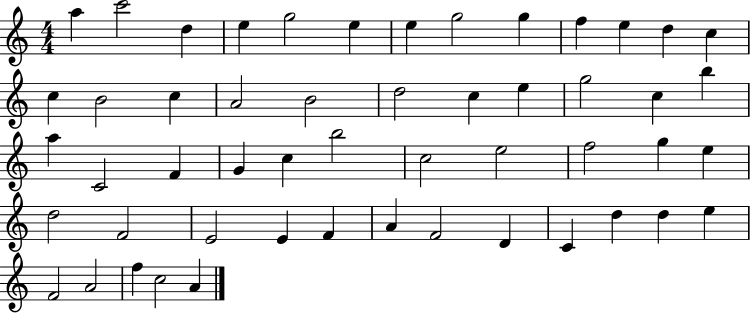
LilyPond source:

{
  \clef treble
  \numericTimeSignature
  \time 4/4
  \key c \major
  a''4 c'''2 d''4 | e''4 g''2 e''4 | e''4 g''2 g''4 | f''4 e''4 d''4 c''4 | \break c''4 b'2 c''4 | a'2 b'2 | d''2 c''4 e''4 | g''2 c''4 b''4 | \break a''4 c'2 f'4 | g'4 c''4 b''2 | c''2 e''2 | f''2 g''4 e''4 | \break d''2 f'2 | e'2 e'4 f'4 | a'4 f'2 d'4 | c'4 d''4 d''4 e''4 | \break f'2 a'2 | f''4 c''2 a'4 | \bar "|."
}